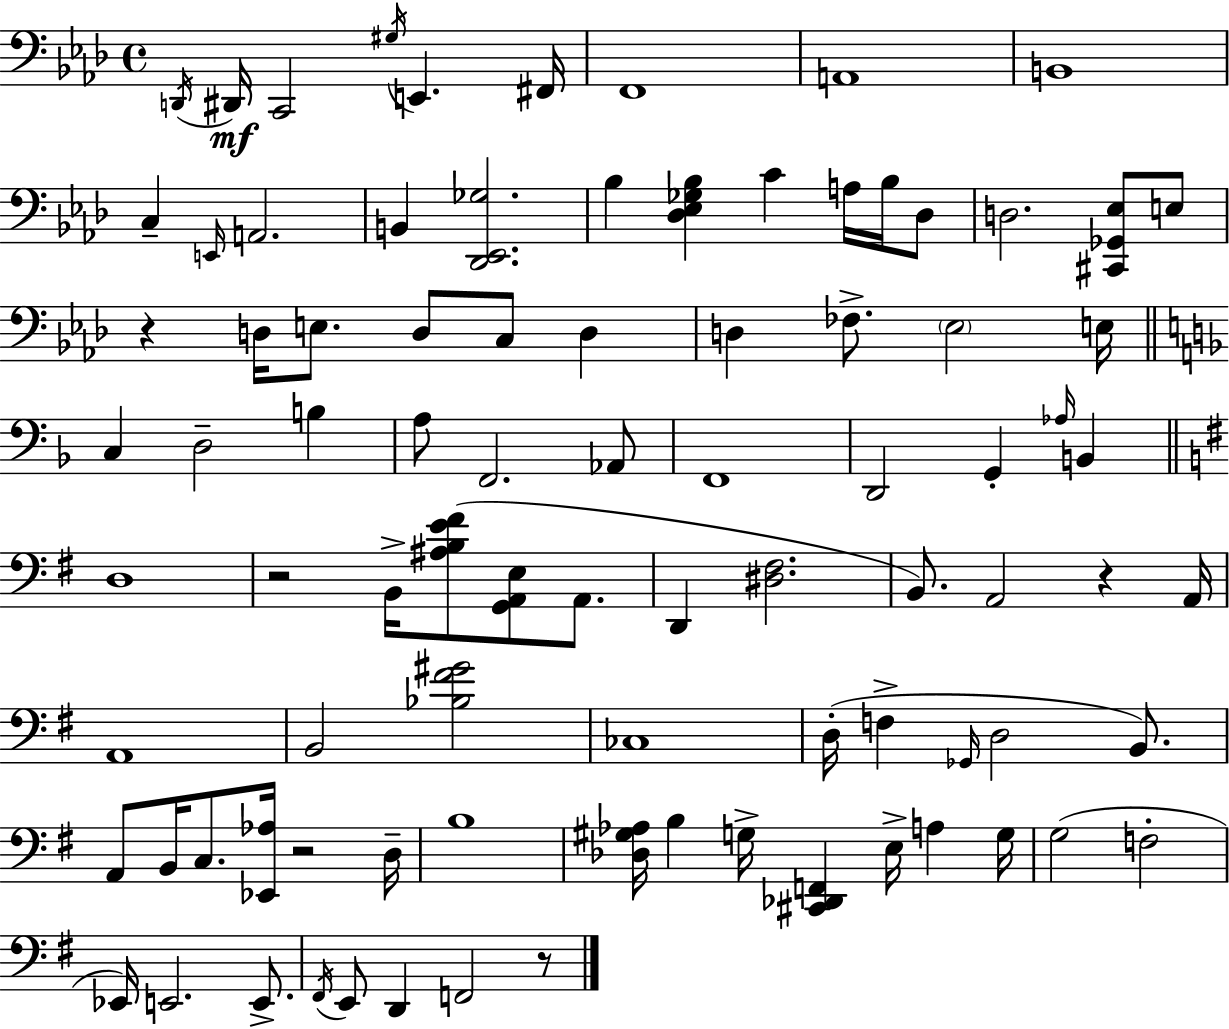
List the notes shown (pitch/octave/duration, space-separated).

{D2/s} D#2/s C2/h {G#3/s} E2/q. F#2/s F2/w A2/w B2/w C3/q {E2/s} A2/h. B2/q [Db2,Eb2,Gb3]/h. Bb3/q [Db3,Eb3,Gb3,Bb3]/q C4/q A3/s Bb3/s Db3/e D3/h. [C#2,Gb2,Eb3]/e E3/e R/q D3/s E3/e. D3/e C3/e D3/q D3/q Fb3/e. Eb3/h E3/s C3/q D3/h B3/q A3/e F2/h. Ab2/e F2/w D2/h G2/q {Ab3/s} B2/q D3/w R/h B2/s [A#3,B3,E4,F#4]/e [G2,A2,E3]/e A2/e. D2/q [D#3,F#3]/h. B2/e. A2/h R/q A2/s A2/w B2/h [Bb3,F#4,G#4]/h Cb3/w D3/s F3/q {Gb2/s} D3/h B2/e. A2/e B2/s C3/e. [Eb2,Ab3]/s R/h D3/s B3/w [Db3,G#3,Ab3]/s B3/q G3/s [C#2,Db2,F2]/q E3/s A3/q G3/s G3/h F3/h Eb2/s E2/h. E2/e. {F#2/s} E2/e D2/q F2/h R/e